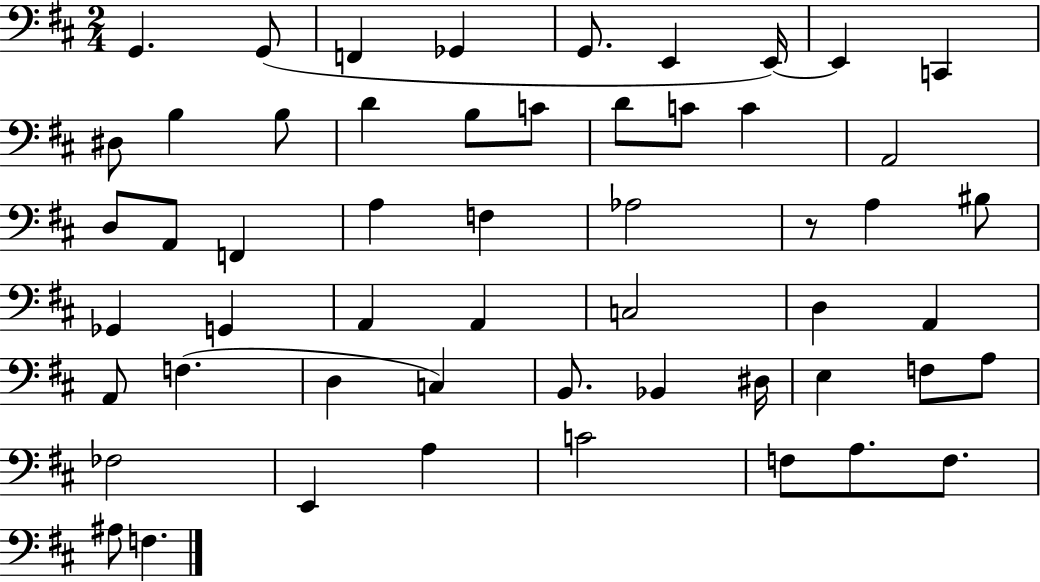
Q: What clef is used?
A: bass